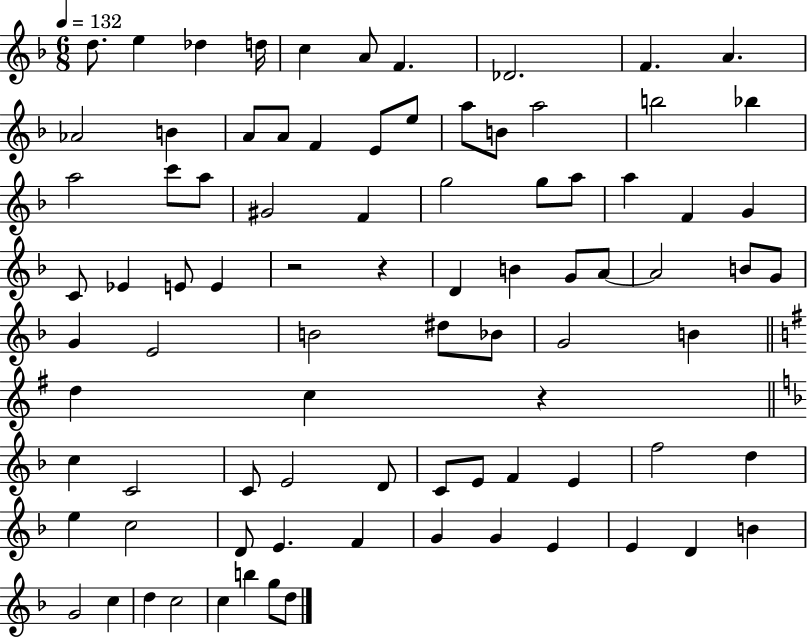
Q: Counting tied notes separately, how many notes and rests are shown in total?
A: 86